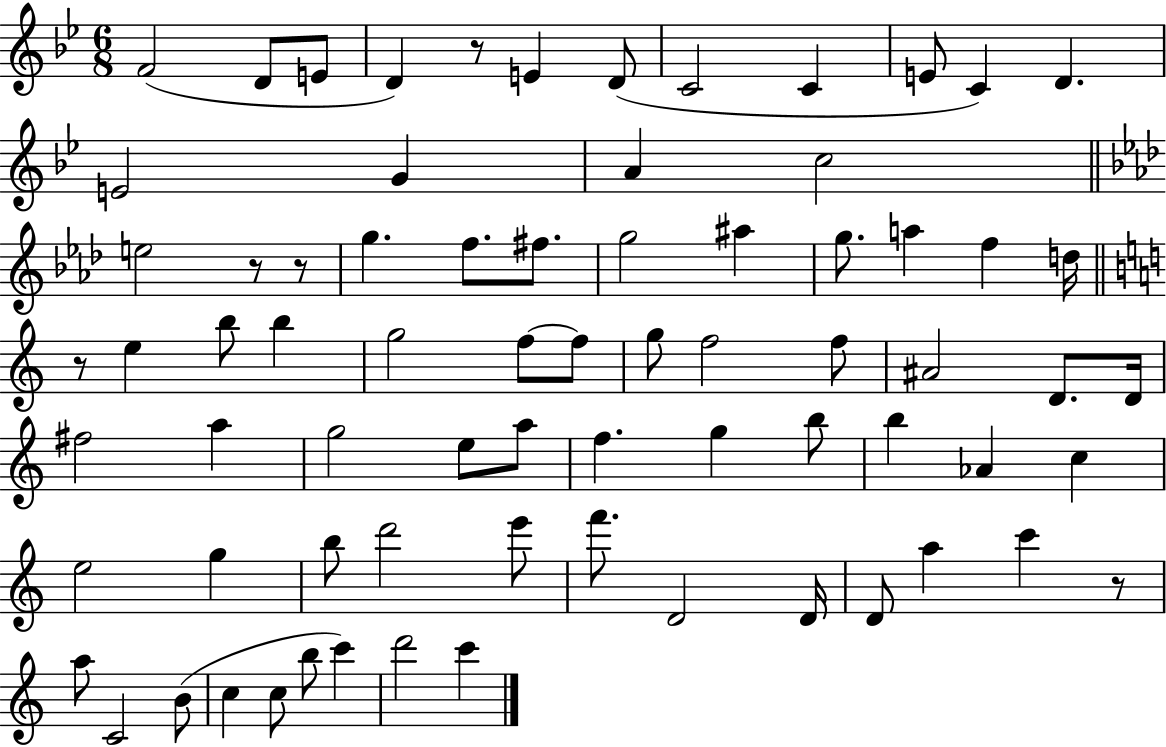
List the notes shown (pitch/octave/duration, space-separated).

F4/h D4/e E4/e D4/q R/e E4/q D4/e C4/h C4/q E4/e C4/q D4/q. E4/h G4/q A4/q C5/h E5/h R/e R/e G5/q. F5/e. F#5/e. G5/h A#5/q G5/e. A5/q F5/q D5/s R/e E5/q B5/e B5/q G5/h F5/e F5/e G5/e F5/h F5/e A#4/h D4/e. D4/s F#5/h A5/q G5/h E5/e A5/e F5/q. G5/q B5/e B5/q Ab4/q C5/q E5/h G5/q B5/e D6/h E6/e F6/e. D4/h D4/s D4/e A5/q C6/q R/e A5/e C4/h B4/e C5/q C5/e B5/e C6/q D6/h C6/q